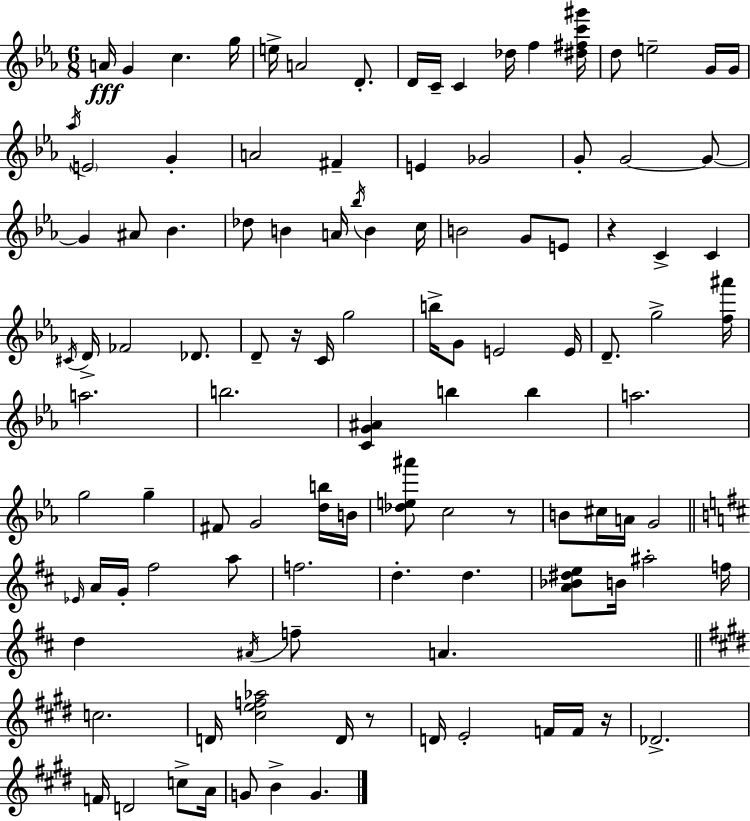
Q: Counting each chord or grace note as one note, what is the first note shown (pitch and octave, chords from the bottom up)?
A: A4